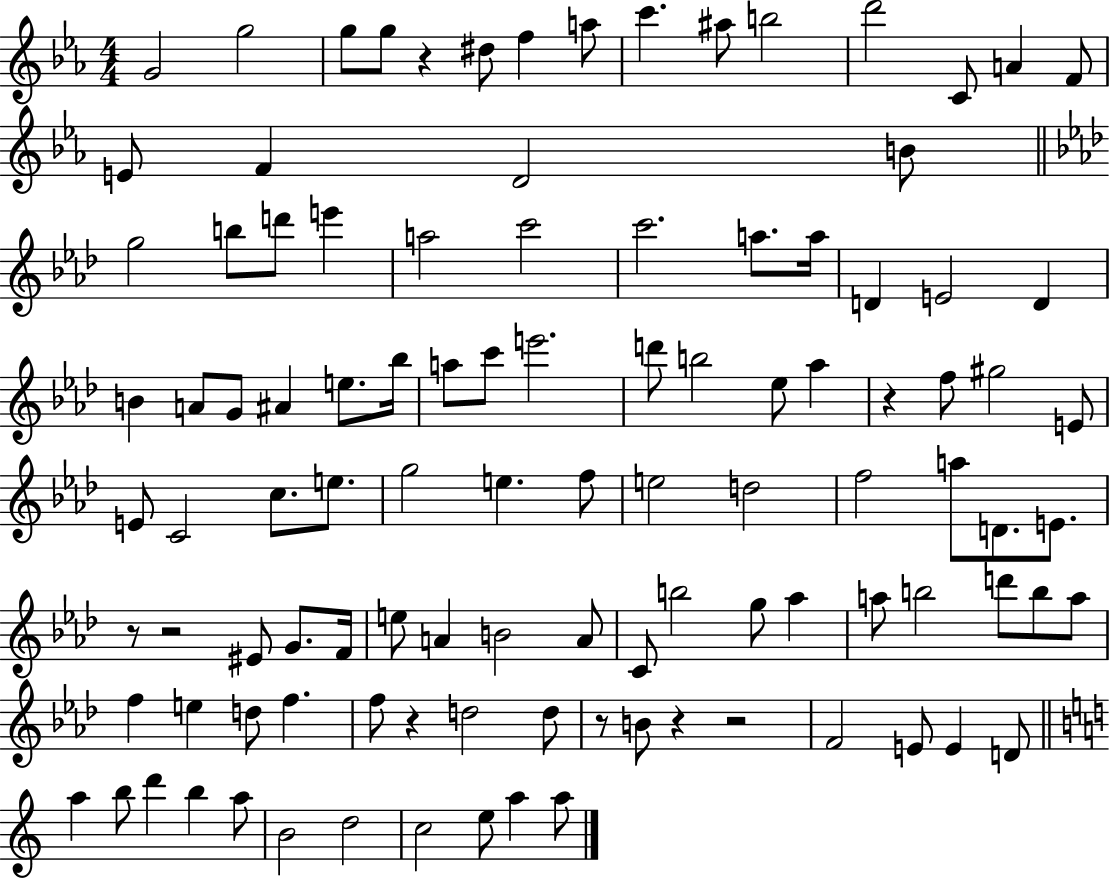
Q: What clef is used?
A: treble